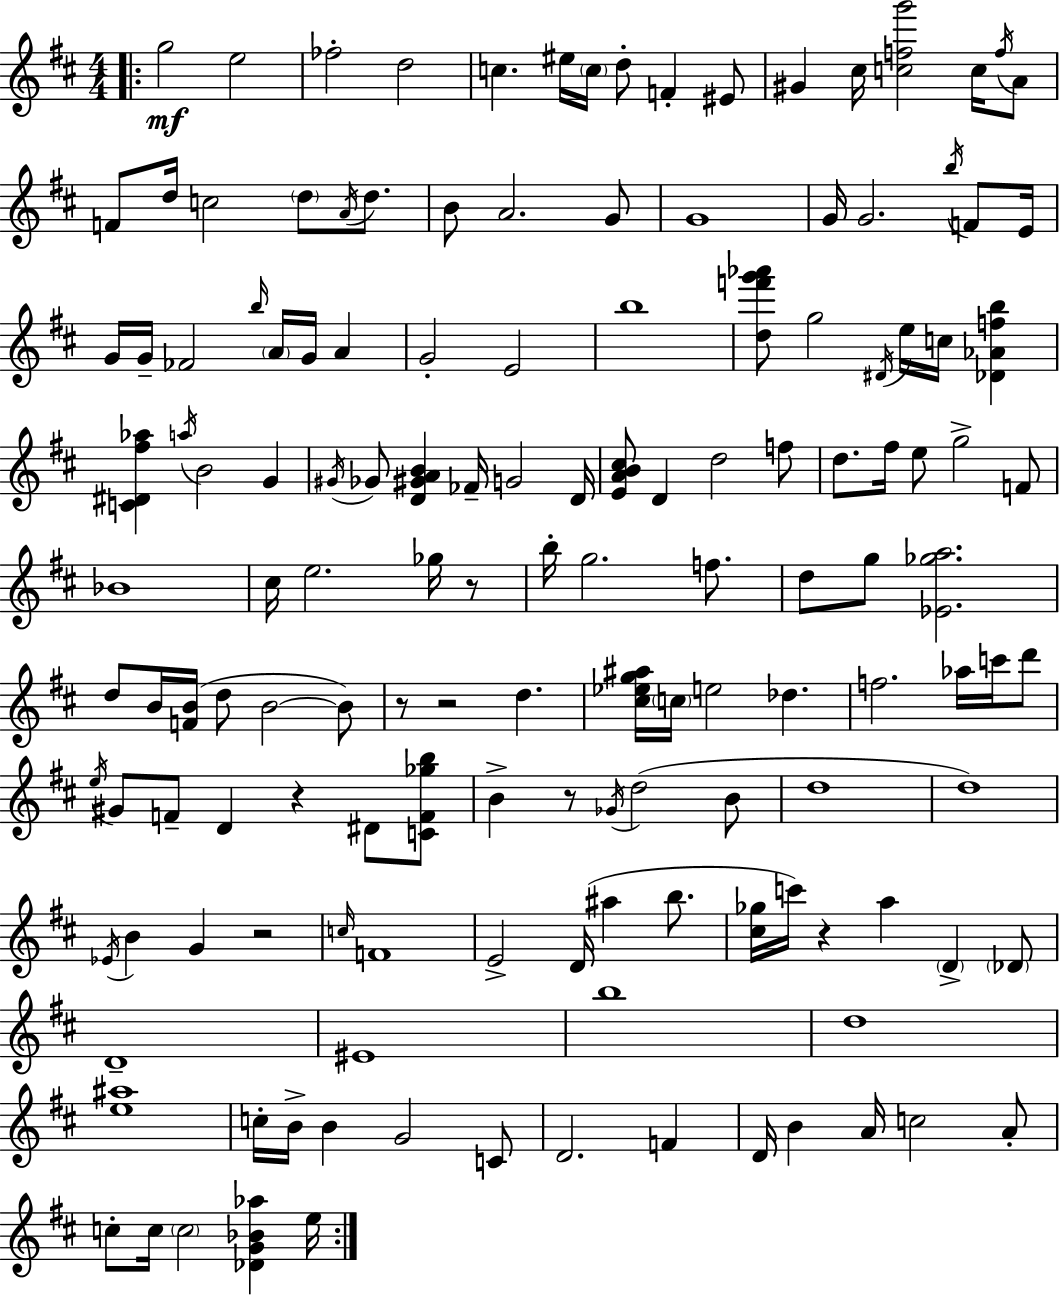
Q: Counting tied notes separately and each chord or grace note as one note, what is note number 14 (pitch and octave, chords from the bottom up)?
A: C5